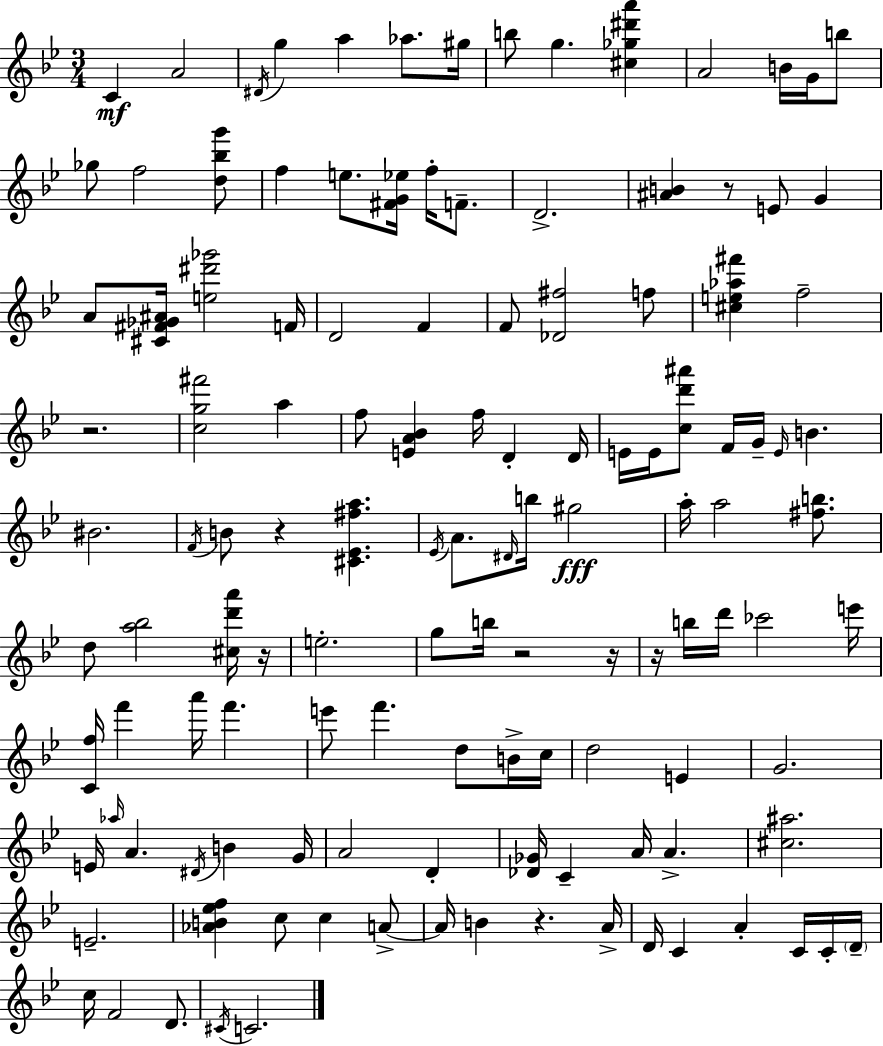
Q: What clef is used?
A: treble